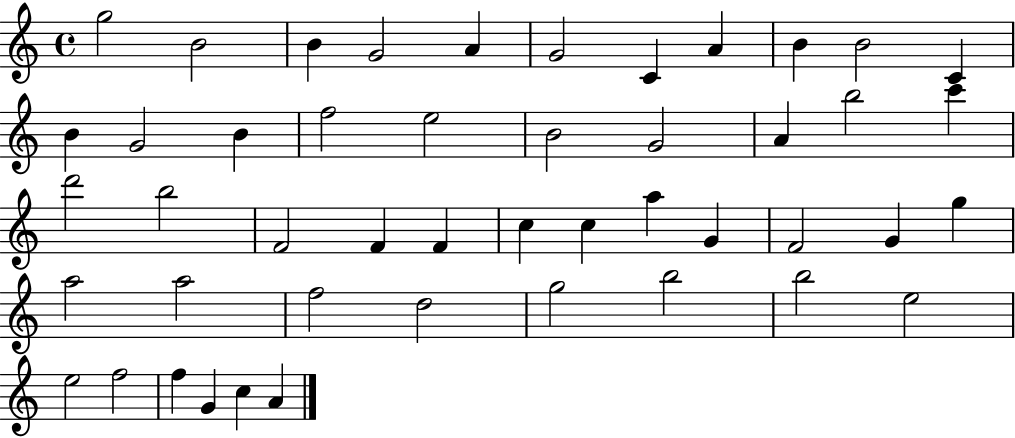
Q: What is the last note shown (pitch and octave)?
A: A4